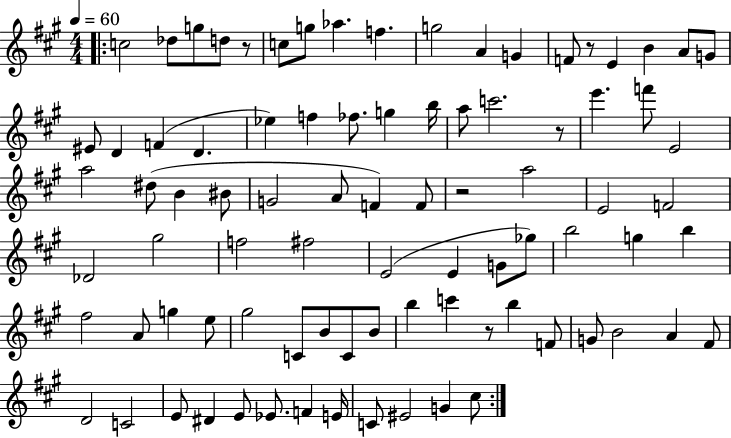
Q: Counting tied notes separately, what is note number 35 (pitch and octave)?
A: G4